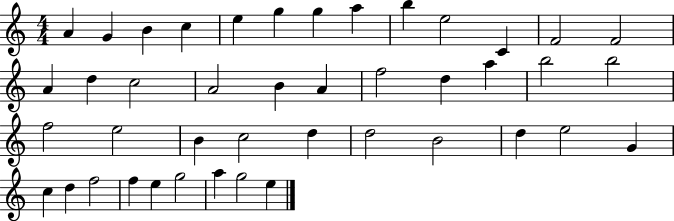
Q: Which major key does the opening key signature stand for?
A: C major